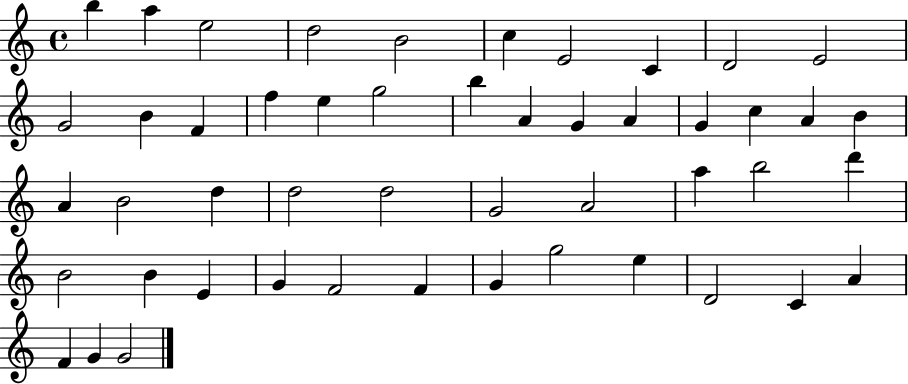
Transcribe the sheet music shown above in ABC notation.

X:1
T:
M:C
L:1/8
K:C
b2 a2 e4 | d4 B4 | c2 E4 C2 | D4 E4 |
G4 B2 F2 | f2 e2 g4 | b2 A2 G2 A2 | G2 c2 A2 B2 |
A2 B4 d2 | d4 d4 | G4 A4 | a2 b4 d'2 |
B4 B2 E2 | G2 F4 F2 | G2 g4 e2 | D4 C2 A2 |
F2 G2 G4 |]